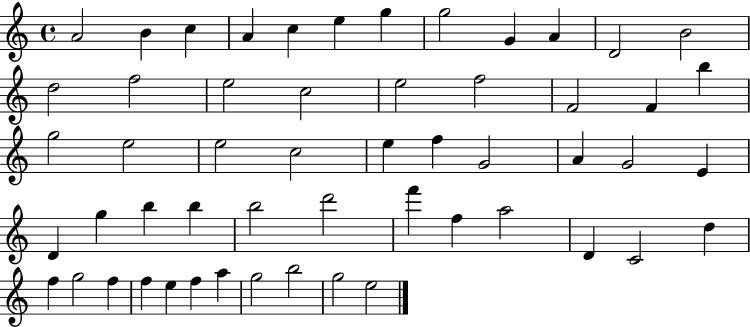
A4/h B4/q C5/q A4/q C5/q E5/q G5/q G5/h G4/q A4/q D4/h B4/h D5/h F5/h E5/h C5/h E5/h F5/h F4/h F4/q B5/q G5/h E5/h E5/h C5/h E5/q F5/q G4/h A4/q G4/h E4/q D4/q G5/q B5/q B5/q B5/h D6/h F6/q F5/q A5/h D4/q C4/h D5/q F5/q G5/h F5/q F5/q E5/q F5/q A5/q G5/h B5/h G5/h E5/h